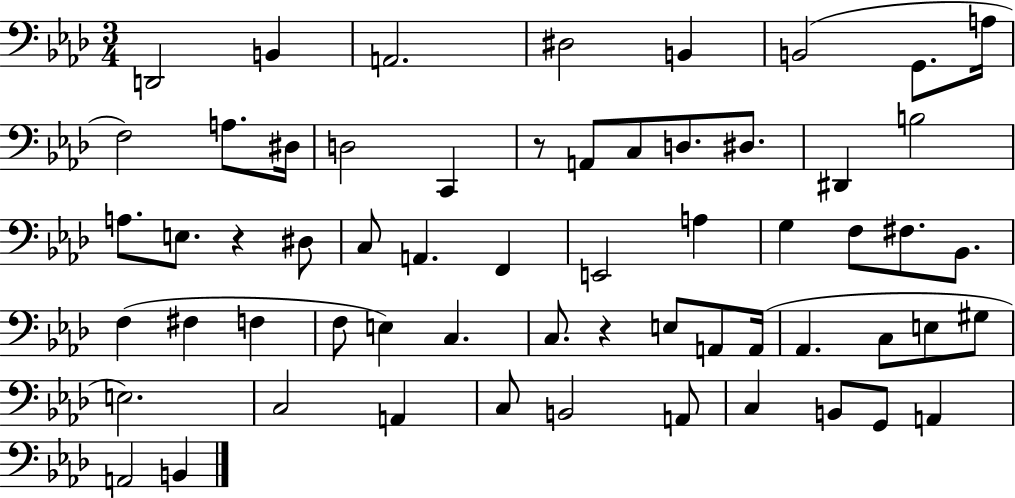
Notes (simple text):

D2/h B2/q A2/h. D#3/h B2/q B2/h G2/e. A3/s F3/h A3/e. D#3/s D3/h C2/q R/e A2/e C3/e D3/e. D#3/e. D#2/q B3/h A3/e. E3/e. R/q D#3/e C3/e A2/q. F2/q E2/h A3/q G3/q F3/e F#3/e. Bb2/e. F3/q F#3/q F3/q F3/e E3/q C3/q. C3/e. R/q E3/e A2/e A2/s Ab2/q. C3/e E3/e G#3/e E3/h. C3/h A2/q C3/e B2/h A2/e C3/q B2/e G2/e A2/q A2/h B2/q